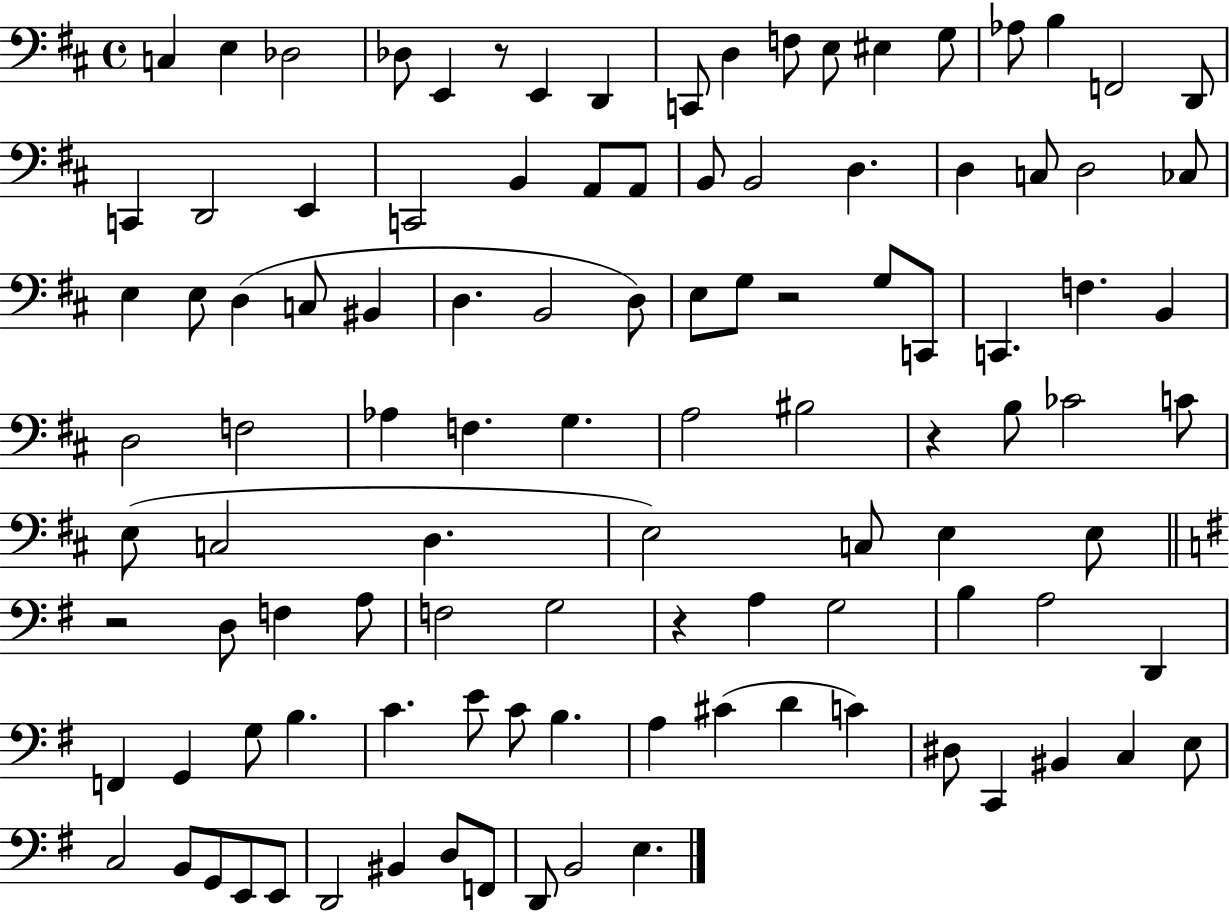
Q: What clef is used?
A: bass